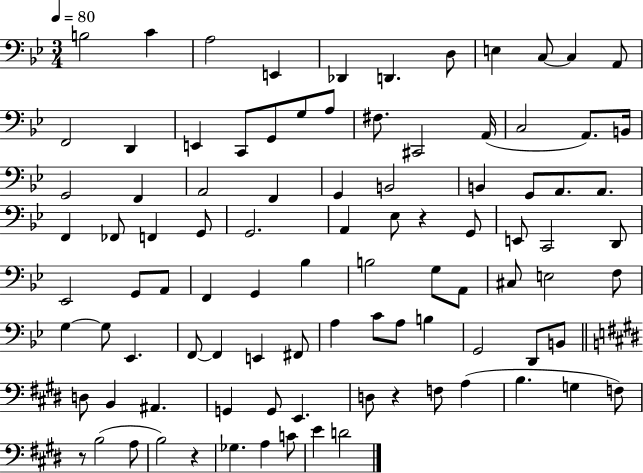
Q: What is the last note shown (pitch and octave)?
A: D4